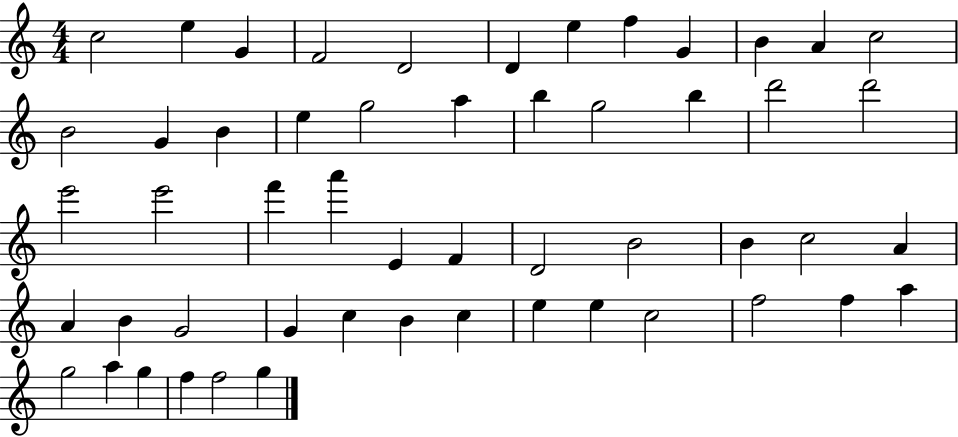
{
  \clef treble
  \numericTimeSignature
  \time 4/4
  \key c \major
  c''2 e''4 g'4 | f'2 d'2 | d'4 e''4 f''4 g'4 | b'4 a'4 c''2 | \break b'2 g'4 b'4 | e''4 g''2 a''4 | b''4 g''2 b''4 | d'''2 d'''2 | \break e'''2 e'''2 | f'''4 a'''4 e'4 f'4 | d'2 b'2 | b'4 c''2 a'4 | \break a'4 b'4 g'2 | g'4 c''4 b'4 c''4 | e''4 e''4 c''2 | f''2 f''4 a''4 | \break g''2 a''4 g''4 | f''4 f''2 g''4 | \bar "|."
}